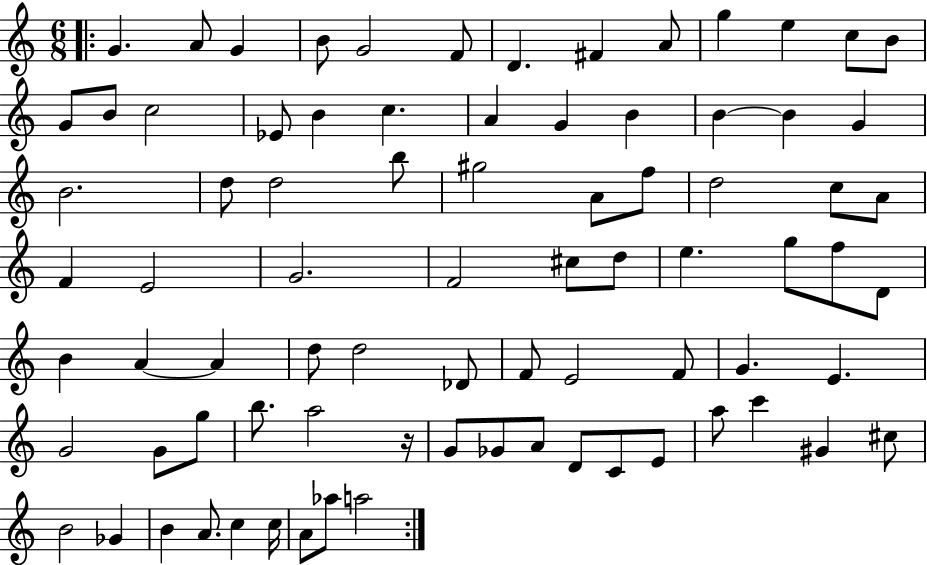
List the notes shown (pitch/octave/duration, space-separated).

G4/q. A4/e G4/q B4/e G4/h F4/e D4/q. F#4/q A4/e G5/q E5/q C5/e B4/e G4/e B4/e C5/h Eb4/e B4/q C5/q. A4/q G4/q B4/q B4/q B4/q G4/q B4/h. D5/e D5/h B5/e G#5/h A4/e F5/e D5/h C5/e A4/e F4/q E4/h G4/h. F4/h C#5/e D5/e E5/q. G5/e F5/e D4/e B4/q A4/q A4/q D5/e D5/h Db4/e F4/e E4/h F4/e G4/q. E4/q. G4/h G4/e G5/e B5/e. A5/h R/s G4/e Gb4/e A4/e D4/e C4/e E4/e A5/e C6/q G#4/q C#5/e B4/h Gb4/q B4/q A4/e. C5/q C5/s A4/e Ab5/e A5/h